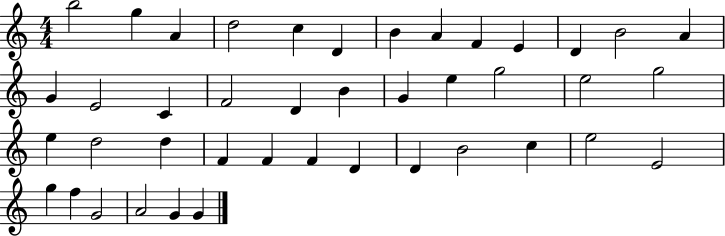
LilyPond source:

{
  \clef treble
  \numericTimeSignature
  \time 4/4
  \key c \major
  b''2 g''4 a'4 | d''2 c''4 d'4 | b'4 a'4 f'4 e'4 | d'4 b'2 a'4 | \break g'4 e'2 c'4 | f'2 d'4 b'4 | g'4 e''4 g''2 | e''2 g''2 | \break e''4 d''2 d''4 | f'4 f'4 f'4 d'4 | d'4 b'2 c''4 | e''2 e'2 | \break g''4 f''4 g'2 | a'2 g'4 g'4 | \bar "|."
}